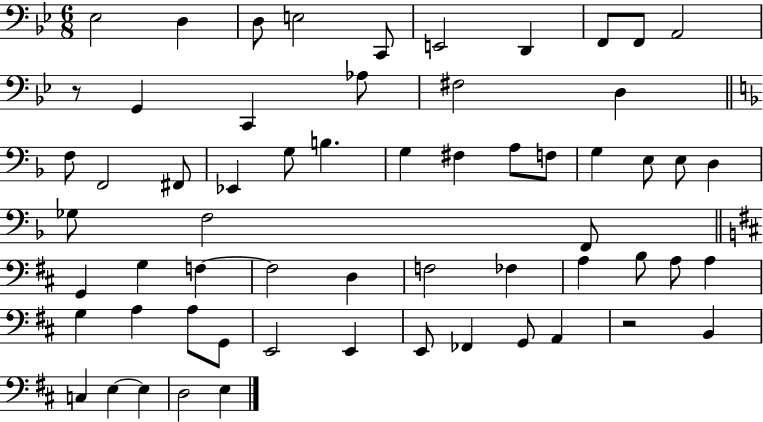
Eb3/h D3/q D3/e E3/h C2/e E2/h D2/q F2/e F2/e A2/h R/e G2/q C2/q Ab3/e F#3/h D3/q F3/e F2/h F#2/e Eb2/q G3/e B3/q. G3/q F#3/q A3/e F3/e G3/q E3/e E3/e D3/q Gb3/e F3/h F2/e G2/q G3/q F3/q F3/h D3/q F3/h Fb3/q A3/q B3/e A3/e A3/q G3/q A3/q A3/e G2/e E2/h E2/q E2/e Fb2/q G2/e A2/q R/h B2/q C3/q E3/q E3/q D3/h E3/q